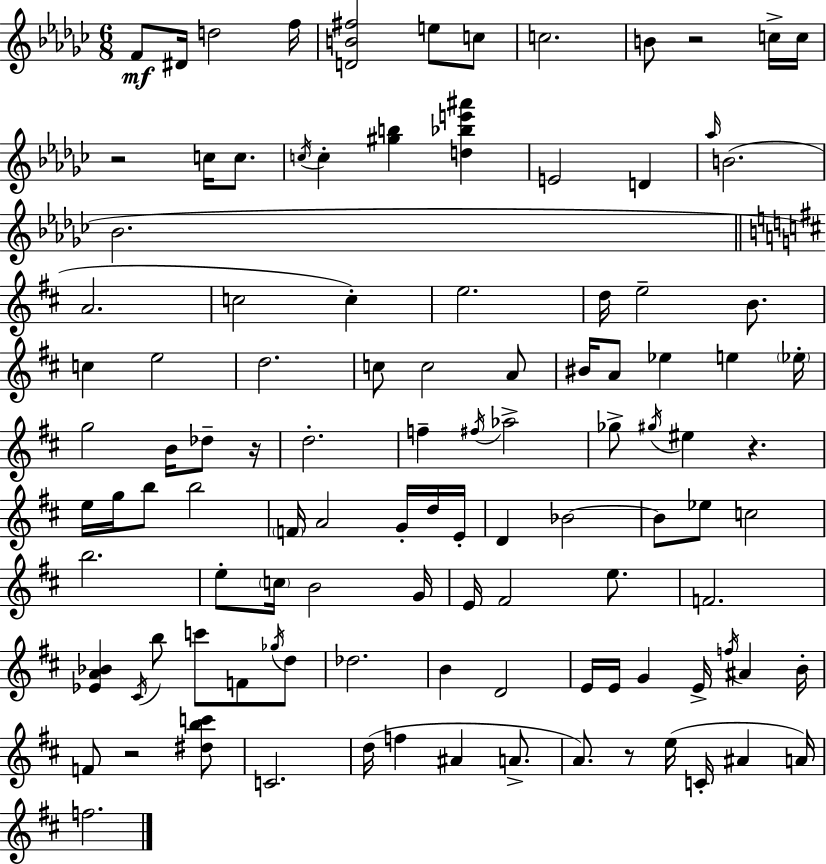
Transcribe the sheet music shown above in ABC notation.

X:1
T:
M:6/8
L:1/8
K:Ebm
!mf!F ^D/2 =d4 f/2 | [=D=B^f]4 =e =c | =c6 | =B z4 !accent!=c/2 =c/2 |
z4 =c/2 =c3/2 | {/=c/2} .=c2 [^g=b]2 [=d_b=e'^a']2 | =E4 =D2 | {a/2} (=B6 |
B6 ||
K:Bm
A6 | =c4 .=c2) | e6 | d/2 !tenuto!e4 B3/2 |
=c2 e4 | d6 | =c =c4 A | ^B/2 A _e2 =e2 ._e/2 |
g4 B/2 !tenuto!_d z/2 | .d6 | !tenuto!=f2 {/^f/2} !accent!_a4 | !accent!_g {/^g/2} ^e2 z3 |
e/2 g/2 b b4 | =F/2 A4 .G/2 d/2 .E/2 | D2 _B4- | _B _e =c4 |
b6 | .e =c/2 B4 G/2 | E/2 F4 e3/2 | =F6 |
[_EA_B]2 {/C/2} =b =c' =F {/_g/2} d | _d6 | B2 D4 | E/2 E/2 G2 !accent!E/2 {/=f/2} ^A2 .B/2 |
=F z4 [^db=c'] | =C6 | (d/2 =f2 ^A2 !accent!=A3/2 | A3/2) z (e/2 .=C/2 ^A2 =A/2) |
=f6 |]